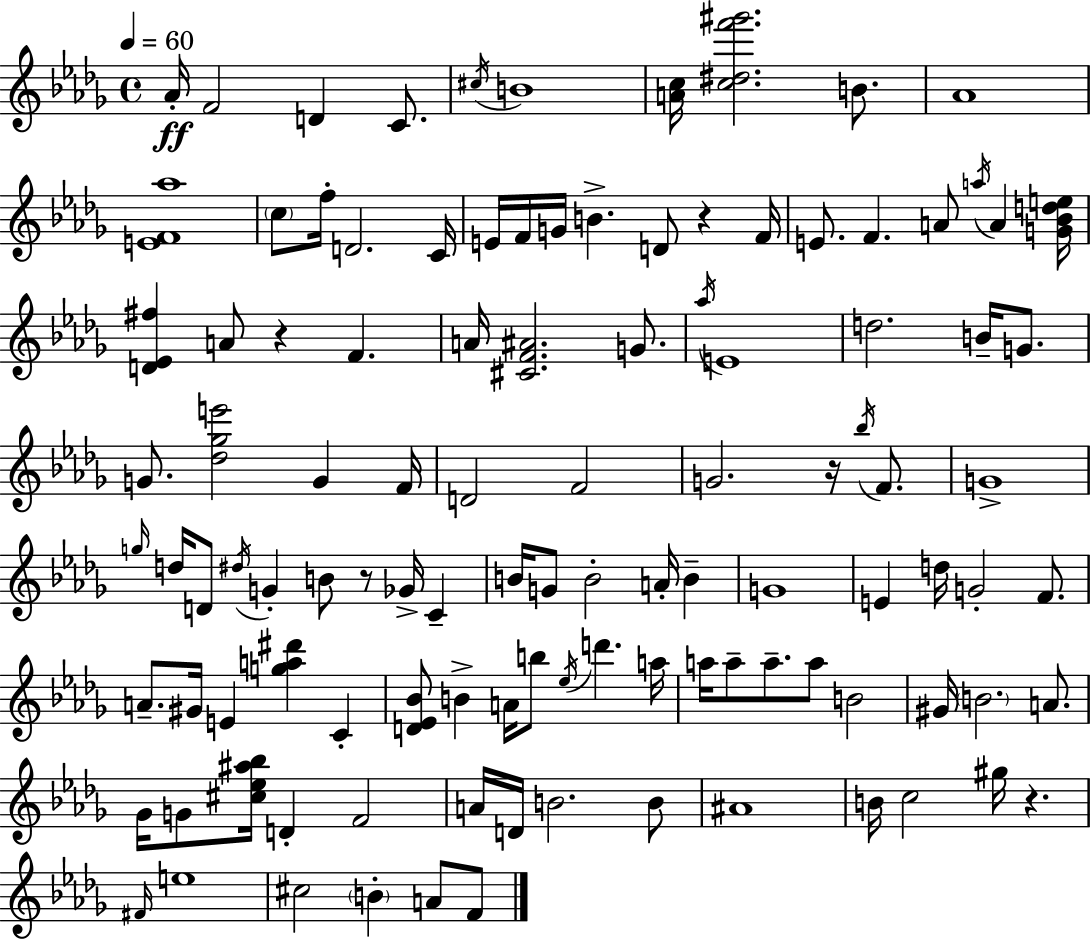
Ab4/s F4/h D4/q C4/e. {C#5/s} B4/w [A4,C5]/s [C5,D#5,F6,G#6]/h. B4/e. Ab4/w [E4,F4,Ab5]/w C5/e F5/s D4/h. C4/s E4/s F4/s G4/s B4/q. D4/e R/q F4/s E4/e. F4/q. A4/e {A5/s} A4/q [G4,Bb4,D5,E5]/s [D4,Eb4,F#5]/q A4/e R/q F4/q. A4/s [C#4,F4,A#4]/h. G4/e. {Ab5/s} E4/w D5/h. B4/s G4/e. G4/e. [Db5,Gb5,E6]/h G4/q F4/s D4/h F4/h G4/h. R/s {Bb5/s} F4/e. G4/w {G5/s} D5/s D4/e {D#5/s} G4/q B4/e R/e Gb4/s C4/q B4/s G4/e B4/h A4/s B4/q G4/w E4/q D5/s G4/h F4/e. A4/e. G#4/s E4/q [G5,A5,D#6]/q C4/q [D4,Eb4,Bb4]/e B4/q A4/s B5/e {Eb5/s} D6/q. A5/s A5/s A5/e A5/e. A5/e B4/h G#4/s B4/h. A4/e. Gb4/s G4/e [C#5,Eb5,A#5,Bb5]/s D4/q F4/h A4/s D4/s B4/h. B4/e A#4/w B4/s C5/h G#5/s R/q. {F#4/s} E5/w C#5/h B4/q A4/e F4/e